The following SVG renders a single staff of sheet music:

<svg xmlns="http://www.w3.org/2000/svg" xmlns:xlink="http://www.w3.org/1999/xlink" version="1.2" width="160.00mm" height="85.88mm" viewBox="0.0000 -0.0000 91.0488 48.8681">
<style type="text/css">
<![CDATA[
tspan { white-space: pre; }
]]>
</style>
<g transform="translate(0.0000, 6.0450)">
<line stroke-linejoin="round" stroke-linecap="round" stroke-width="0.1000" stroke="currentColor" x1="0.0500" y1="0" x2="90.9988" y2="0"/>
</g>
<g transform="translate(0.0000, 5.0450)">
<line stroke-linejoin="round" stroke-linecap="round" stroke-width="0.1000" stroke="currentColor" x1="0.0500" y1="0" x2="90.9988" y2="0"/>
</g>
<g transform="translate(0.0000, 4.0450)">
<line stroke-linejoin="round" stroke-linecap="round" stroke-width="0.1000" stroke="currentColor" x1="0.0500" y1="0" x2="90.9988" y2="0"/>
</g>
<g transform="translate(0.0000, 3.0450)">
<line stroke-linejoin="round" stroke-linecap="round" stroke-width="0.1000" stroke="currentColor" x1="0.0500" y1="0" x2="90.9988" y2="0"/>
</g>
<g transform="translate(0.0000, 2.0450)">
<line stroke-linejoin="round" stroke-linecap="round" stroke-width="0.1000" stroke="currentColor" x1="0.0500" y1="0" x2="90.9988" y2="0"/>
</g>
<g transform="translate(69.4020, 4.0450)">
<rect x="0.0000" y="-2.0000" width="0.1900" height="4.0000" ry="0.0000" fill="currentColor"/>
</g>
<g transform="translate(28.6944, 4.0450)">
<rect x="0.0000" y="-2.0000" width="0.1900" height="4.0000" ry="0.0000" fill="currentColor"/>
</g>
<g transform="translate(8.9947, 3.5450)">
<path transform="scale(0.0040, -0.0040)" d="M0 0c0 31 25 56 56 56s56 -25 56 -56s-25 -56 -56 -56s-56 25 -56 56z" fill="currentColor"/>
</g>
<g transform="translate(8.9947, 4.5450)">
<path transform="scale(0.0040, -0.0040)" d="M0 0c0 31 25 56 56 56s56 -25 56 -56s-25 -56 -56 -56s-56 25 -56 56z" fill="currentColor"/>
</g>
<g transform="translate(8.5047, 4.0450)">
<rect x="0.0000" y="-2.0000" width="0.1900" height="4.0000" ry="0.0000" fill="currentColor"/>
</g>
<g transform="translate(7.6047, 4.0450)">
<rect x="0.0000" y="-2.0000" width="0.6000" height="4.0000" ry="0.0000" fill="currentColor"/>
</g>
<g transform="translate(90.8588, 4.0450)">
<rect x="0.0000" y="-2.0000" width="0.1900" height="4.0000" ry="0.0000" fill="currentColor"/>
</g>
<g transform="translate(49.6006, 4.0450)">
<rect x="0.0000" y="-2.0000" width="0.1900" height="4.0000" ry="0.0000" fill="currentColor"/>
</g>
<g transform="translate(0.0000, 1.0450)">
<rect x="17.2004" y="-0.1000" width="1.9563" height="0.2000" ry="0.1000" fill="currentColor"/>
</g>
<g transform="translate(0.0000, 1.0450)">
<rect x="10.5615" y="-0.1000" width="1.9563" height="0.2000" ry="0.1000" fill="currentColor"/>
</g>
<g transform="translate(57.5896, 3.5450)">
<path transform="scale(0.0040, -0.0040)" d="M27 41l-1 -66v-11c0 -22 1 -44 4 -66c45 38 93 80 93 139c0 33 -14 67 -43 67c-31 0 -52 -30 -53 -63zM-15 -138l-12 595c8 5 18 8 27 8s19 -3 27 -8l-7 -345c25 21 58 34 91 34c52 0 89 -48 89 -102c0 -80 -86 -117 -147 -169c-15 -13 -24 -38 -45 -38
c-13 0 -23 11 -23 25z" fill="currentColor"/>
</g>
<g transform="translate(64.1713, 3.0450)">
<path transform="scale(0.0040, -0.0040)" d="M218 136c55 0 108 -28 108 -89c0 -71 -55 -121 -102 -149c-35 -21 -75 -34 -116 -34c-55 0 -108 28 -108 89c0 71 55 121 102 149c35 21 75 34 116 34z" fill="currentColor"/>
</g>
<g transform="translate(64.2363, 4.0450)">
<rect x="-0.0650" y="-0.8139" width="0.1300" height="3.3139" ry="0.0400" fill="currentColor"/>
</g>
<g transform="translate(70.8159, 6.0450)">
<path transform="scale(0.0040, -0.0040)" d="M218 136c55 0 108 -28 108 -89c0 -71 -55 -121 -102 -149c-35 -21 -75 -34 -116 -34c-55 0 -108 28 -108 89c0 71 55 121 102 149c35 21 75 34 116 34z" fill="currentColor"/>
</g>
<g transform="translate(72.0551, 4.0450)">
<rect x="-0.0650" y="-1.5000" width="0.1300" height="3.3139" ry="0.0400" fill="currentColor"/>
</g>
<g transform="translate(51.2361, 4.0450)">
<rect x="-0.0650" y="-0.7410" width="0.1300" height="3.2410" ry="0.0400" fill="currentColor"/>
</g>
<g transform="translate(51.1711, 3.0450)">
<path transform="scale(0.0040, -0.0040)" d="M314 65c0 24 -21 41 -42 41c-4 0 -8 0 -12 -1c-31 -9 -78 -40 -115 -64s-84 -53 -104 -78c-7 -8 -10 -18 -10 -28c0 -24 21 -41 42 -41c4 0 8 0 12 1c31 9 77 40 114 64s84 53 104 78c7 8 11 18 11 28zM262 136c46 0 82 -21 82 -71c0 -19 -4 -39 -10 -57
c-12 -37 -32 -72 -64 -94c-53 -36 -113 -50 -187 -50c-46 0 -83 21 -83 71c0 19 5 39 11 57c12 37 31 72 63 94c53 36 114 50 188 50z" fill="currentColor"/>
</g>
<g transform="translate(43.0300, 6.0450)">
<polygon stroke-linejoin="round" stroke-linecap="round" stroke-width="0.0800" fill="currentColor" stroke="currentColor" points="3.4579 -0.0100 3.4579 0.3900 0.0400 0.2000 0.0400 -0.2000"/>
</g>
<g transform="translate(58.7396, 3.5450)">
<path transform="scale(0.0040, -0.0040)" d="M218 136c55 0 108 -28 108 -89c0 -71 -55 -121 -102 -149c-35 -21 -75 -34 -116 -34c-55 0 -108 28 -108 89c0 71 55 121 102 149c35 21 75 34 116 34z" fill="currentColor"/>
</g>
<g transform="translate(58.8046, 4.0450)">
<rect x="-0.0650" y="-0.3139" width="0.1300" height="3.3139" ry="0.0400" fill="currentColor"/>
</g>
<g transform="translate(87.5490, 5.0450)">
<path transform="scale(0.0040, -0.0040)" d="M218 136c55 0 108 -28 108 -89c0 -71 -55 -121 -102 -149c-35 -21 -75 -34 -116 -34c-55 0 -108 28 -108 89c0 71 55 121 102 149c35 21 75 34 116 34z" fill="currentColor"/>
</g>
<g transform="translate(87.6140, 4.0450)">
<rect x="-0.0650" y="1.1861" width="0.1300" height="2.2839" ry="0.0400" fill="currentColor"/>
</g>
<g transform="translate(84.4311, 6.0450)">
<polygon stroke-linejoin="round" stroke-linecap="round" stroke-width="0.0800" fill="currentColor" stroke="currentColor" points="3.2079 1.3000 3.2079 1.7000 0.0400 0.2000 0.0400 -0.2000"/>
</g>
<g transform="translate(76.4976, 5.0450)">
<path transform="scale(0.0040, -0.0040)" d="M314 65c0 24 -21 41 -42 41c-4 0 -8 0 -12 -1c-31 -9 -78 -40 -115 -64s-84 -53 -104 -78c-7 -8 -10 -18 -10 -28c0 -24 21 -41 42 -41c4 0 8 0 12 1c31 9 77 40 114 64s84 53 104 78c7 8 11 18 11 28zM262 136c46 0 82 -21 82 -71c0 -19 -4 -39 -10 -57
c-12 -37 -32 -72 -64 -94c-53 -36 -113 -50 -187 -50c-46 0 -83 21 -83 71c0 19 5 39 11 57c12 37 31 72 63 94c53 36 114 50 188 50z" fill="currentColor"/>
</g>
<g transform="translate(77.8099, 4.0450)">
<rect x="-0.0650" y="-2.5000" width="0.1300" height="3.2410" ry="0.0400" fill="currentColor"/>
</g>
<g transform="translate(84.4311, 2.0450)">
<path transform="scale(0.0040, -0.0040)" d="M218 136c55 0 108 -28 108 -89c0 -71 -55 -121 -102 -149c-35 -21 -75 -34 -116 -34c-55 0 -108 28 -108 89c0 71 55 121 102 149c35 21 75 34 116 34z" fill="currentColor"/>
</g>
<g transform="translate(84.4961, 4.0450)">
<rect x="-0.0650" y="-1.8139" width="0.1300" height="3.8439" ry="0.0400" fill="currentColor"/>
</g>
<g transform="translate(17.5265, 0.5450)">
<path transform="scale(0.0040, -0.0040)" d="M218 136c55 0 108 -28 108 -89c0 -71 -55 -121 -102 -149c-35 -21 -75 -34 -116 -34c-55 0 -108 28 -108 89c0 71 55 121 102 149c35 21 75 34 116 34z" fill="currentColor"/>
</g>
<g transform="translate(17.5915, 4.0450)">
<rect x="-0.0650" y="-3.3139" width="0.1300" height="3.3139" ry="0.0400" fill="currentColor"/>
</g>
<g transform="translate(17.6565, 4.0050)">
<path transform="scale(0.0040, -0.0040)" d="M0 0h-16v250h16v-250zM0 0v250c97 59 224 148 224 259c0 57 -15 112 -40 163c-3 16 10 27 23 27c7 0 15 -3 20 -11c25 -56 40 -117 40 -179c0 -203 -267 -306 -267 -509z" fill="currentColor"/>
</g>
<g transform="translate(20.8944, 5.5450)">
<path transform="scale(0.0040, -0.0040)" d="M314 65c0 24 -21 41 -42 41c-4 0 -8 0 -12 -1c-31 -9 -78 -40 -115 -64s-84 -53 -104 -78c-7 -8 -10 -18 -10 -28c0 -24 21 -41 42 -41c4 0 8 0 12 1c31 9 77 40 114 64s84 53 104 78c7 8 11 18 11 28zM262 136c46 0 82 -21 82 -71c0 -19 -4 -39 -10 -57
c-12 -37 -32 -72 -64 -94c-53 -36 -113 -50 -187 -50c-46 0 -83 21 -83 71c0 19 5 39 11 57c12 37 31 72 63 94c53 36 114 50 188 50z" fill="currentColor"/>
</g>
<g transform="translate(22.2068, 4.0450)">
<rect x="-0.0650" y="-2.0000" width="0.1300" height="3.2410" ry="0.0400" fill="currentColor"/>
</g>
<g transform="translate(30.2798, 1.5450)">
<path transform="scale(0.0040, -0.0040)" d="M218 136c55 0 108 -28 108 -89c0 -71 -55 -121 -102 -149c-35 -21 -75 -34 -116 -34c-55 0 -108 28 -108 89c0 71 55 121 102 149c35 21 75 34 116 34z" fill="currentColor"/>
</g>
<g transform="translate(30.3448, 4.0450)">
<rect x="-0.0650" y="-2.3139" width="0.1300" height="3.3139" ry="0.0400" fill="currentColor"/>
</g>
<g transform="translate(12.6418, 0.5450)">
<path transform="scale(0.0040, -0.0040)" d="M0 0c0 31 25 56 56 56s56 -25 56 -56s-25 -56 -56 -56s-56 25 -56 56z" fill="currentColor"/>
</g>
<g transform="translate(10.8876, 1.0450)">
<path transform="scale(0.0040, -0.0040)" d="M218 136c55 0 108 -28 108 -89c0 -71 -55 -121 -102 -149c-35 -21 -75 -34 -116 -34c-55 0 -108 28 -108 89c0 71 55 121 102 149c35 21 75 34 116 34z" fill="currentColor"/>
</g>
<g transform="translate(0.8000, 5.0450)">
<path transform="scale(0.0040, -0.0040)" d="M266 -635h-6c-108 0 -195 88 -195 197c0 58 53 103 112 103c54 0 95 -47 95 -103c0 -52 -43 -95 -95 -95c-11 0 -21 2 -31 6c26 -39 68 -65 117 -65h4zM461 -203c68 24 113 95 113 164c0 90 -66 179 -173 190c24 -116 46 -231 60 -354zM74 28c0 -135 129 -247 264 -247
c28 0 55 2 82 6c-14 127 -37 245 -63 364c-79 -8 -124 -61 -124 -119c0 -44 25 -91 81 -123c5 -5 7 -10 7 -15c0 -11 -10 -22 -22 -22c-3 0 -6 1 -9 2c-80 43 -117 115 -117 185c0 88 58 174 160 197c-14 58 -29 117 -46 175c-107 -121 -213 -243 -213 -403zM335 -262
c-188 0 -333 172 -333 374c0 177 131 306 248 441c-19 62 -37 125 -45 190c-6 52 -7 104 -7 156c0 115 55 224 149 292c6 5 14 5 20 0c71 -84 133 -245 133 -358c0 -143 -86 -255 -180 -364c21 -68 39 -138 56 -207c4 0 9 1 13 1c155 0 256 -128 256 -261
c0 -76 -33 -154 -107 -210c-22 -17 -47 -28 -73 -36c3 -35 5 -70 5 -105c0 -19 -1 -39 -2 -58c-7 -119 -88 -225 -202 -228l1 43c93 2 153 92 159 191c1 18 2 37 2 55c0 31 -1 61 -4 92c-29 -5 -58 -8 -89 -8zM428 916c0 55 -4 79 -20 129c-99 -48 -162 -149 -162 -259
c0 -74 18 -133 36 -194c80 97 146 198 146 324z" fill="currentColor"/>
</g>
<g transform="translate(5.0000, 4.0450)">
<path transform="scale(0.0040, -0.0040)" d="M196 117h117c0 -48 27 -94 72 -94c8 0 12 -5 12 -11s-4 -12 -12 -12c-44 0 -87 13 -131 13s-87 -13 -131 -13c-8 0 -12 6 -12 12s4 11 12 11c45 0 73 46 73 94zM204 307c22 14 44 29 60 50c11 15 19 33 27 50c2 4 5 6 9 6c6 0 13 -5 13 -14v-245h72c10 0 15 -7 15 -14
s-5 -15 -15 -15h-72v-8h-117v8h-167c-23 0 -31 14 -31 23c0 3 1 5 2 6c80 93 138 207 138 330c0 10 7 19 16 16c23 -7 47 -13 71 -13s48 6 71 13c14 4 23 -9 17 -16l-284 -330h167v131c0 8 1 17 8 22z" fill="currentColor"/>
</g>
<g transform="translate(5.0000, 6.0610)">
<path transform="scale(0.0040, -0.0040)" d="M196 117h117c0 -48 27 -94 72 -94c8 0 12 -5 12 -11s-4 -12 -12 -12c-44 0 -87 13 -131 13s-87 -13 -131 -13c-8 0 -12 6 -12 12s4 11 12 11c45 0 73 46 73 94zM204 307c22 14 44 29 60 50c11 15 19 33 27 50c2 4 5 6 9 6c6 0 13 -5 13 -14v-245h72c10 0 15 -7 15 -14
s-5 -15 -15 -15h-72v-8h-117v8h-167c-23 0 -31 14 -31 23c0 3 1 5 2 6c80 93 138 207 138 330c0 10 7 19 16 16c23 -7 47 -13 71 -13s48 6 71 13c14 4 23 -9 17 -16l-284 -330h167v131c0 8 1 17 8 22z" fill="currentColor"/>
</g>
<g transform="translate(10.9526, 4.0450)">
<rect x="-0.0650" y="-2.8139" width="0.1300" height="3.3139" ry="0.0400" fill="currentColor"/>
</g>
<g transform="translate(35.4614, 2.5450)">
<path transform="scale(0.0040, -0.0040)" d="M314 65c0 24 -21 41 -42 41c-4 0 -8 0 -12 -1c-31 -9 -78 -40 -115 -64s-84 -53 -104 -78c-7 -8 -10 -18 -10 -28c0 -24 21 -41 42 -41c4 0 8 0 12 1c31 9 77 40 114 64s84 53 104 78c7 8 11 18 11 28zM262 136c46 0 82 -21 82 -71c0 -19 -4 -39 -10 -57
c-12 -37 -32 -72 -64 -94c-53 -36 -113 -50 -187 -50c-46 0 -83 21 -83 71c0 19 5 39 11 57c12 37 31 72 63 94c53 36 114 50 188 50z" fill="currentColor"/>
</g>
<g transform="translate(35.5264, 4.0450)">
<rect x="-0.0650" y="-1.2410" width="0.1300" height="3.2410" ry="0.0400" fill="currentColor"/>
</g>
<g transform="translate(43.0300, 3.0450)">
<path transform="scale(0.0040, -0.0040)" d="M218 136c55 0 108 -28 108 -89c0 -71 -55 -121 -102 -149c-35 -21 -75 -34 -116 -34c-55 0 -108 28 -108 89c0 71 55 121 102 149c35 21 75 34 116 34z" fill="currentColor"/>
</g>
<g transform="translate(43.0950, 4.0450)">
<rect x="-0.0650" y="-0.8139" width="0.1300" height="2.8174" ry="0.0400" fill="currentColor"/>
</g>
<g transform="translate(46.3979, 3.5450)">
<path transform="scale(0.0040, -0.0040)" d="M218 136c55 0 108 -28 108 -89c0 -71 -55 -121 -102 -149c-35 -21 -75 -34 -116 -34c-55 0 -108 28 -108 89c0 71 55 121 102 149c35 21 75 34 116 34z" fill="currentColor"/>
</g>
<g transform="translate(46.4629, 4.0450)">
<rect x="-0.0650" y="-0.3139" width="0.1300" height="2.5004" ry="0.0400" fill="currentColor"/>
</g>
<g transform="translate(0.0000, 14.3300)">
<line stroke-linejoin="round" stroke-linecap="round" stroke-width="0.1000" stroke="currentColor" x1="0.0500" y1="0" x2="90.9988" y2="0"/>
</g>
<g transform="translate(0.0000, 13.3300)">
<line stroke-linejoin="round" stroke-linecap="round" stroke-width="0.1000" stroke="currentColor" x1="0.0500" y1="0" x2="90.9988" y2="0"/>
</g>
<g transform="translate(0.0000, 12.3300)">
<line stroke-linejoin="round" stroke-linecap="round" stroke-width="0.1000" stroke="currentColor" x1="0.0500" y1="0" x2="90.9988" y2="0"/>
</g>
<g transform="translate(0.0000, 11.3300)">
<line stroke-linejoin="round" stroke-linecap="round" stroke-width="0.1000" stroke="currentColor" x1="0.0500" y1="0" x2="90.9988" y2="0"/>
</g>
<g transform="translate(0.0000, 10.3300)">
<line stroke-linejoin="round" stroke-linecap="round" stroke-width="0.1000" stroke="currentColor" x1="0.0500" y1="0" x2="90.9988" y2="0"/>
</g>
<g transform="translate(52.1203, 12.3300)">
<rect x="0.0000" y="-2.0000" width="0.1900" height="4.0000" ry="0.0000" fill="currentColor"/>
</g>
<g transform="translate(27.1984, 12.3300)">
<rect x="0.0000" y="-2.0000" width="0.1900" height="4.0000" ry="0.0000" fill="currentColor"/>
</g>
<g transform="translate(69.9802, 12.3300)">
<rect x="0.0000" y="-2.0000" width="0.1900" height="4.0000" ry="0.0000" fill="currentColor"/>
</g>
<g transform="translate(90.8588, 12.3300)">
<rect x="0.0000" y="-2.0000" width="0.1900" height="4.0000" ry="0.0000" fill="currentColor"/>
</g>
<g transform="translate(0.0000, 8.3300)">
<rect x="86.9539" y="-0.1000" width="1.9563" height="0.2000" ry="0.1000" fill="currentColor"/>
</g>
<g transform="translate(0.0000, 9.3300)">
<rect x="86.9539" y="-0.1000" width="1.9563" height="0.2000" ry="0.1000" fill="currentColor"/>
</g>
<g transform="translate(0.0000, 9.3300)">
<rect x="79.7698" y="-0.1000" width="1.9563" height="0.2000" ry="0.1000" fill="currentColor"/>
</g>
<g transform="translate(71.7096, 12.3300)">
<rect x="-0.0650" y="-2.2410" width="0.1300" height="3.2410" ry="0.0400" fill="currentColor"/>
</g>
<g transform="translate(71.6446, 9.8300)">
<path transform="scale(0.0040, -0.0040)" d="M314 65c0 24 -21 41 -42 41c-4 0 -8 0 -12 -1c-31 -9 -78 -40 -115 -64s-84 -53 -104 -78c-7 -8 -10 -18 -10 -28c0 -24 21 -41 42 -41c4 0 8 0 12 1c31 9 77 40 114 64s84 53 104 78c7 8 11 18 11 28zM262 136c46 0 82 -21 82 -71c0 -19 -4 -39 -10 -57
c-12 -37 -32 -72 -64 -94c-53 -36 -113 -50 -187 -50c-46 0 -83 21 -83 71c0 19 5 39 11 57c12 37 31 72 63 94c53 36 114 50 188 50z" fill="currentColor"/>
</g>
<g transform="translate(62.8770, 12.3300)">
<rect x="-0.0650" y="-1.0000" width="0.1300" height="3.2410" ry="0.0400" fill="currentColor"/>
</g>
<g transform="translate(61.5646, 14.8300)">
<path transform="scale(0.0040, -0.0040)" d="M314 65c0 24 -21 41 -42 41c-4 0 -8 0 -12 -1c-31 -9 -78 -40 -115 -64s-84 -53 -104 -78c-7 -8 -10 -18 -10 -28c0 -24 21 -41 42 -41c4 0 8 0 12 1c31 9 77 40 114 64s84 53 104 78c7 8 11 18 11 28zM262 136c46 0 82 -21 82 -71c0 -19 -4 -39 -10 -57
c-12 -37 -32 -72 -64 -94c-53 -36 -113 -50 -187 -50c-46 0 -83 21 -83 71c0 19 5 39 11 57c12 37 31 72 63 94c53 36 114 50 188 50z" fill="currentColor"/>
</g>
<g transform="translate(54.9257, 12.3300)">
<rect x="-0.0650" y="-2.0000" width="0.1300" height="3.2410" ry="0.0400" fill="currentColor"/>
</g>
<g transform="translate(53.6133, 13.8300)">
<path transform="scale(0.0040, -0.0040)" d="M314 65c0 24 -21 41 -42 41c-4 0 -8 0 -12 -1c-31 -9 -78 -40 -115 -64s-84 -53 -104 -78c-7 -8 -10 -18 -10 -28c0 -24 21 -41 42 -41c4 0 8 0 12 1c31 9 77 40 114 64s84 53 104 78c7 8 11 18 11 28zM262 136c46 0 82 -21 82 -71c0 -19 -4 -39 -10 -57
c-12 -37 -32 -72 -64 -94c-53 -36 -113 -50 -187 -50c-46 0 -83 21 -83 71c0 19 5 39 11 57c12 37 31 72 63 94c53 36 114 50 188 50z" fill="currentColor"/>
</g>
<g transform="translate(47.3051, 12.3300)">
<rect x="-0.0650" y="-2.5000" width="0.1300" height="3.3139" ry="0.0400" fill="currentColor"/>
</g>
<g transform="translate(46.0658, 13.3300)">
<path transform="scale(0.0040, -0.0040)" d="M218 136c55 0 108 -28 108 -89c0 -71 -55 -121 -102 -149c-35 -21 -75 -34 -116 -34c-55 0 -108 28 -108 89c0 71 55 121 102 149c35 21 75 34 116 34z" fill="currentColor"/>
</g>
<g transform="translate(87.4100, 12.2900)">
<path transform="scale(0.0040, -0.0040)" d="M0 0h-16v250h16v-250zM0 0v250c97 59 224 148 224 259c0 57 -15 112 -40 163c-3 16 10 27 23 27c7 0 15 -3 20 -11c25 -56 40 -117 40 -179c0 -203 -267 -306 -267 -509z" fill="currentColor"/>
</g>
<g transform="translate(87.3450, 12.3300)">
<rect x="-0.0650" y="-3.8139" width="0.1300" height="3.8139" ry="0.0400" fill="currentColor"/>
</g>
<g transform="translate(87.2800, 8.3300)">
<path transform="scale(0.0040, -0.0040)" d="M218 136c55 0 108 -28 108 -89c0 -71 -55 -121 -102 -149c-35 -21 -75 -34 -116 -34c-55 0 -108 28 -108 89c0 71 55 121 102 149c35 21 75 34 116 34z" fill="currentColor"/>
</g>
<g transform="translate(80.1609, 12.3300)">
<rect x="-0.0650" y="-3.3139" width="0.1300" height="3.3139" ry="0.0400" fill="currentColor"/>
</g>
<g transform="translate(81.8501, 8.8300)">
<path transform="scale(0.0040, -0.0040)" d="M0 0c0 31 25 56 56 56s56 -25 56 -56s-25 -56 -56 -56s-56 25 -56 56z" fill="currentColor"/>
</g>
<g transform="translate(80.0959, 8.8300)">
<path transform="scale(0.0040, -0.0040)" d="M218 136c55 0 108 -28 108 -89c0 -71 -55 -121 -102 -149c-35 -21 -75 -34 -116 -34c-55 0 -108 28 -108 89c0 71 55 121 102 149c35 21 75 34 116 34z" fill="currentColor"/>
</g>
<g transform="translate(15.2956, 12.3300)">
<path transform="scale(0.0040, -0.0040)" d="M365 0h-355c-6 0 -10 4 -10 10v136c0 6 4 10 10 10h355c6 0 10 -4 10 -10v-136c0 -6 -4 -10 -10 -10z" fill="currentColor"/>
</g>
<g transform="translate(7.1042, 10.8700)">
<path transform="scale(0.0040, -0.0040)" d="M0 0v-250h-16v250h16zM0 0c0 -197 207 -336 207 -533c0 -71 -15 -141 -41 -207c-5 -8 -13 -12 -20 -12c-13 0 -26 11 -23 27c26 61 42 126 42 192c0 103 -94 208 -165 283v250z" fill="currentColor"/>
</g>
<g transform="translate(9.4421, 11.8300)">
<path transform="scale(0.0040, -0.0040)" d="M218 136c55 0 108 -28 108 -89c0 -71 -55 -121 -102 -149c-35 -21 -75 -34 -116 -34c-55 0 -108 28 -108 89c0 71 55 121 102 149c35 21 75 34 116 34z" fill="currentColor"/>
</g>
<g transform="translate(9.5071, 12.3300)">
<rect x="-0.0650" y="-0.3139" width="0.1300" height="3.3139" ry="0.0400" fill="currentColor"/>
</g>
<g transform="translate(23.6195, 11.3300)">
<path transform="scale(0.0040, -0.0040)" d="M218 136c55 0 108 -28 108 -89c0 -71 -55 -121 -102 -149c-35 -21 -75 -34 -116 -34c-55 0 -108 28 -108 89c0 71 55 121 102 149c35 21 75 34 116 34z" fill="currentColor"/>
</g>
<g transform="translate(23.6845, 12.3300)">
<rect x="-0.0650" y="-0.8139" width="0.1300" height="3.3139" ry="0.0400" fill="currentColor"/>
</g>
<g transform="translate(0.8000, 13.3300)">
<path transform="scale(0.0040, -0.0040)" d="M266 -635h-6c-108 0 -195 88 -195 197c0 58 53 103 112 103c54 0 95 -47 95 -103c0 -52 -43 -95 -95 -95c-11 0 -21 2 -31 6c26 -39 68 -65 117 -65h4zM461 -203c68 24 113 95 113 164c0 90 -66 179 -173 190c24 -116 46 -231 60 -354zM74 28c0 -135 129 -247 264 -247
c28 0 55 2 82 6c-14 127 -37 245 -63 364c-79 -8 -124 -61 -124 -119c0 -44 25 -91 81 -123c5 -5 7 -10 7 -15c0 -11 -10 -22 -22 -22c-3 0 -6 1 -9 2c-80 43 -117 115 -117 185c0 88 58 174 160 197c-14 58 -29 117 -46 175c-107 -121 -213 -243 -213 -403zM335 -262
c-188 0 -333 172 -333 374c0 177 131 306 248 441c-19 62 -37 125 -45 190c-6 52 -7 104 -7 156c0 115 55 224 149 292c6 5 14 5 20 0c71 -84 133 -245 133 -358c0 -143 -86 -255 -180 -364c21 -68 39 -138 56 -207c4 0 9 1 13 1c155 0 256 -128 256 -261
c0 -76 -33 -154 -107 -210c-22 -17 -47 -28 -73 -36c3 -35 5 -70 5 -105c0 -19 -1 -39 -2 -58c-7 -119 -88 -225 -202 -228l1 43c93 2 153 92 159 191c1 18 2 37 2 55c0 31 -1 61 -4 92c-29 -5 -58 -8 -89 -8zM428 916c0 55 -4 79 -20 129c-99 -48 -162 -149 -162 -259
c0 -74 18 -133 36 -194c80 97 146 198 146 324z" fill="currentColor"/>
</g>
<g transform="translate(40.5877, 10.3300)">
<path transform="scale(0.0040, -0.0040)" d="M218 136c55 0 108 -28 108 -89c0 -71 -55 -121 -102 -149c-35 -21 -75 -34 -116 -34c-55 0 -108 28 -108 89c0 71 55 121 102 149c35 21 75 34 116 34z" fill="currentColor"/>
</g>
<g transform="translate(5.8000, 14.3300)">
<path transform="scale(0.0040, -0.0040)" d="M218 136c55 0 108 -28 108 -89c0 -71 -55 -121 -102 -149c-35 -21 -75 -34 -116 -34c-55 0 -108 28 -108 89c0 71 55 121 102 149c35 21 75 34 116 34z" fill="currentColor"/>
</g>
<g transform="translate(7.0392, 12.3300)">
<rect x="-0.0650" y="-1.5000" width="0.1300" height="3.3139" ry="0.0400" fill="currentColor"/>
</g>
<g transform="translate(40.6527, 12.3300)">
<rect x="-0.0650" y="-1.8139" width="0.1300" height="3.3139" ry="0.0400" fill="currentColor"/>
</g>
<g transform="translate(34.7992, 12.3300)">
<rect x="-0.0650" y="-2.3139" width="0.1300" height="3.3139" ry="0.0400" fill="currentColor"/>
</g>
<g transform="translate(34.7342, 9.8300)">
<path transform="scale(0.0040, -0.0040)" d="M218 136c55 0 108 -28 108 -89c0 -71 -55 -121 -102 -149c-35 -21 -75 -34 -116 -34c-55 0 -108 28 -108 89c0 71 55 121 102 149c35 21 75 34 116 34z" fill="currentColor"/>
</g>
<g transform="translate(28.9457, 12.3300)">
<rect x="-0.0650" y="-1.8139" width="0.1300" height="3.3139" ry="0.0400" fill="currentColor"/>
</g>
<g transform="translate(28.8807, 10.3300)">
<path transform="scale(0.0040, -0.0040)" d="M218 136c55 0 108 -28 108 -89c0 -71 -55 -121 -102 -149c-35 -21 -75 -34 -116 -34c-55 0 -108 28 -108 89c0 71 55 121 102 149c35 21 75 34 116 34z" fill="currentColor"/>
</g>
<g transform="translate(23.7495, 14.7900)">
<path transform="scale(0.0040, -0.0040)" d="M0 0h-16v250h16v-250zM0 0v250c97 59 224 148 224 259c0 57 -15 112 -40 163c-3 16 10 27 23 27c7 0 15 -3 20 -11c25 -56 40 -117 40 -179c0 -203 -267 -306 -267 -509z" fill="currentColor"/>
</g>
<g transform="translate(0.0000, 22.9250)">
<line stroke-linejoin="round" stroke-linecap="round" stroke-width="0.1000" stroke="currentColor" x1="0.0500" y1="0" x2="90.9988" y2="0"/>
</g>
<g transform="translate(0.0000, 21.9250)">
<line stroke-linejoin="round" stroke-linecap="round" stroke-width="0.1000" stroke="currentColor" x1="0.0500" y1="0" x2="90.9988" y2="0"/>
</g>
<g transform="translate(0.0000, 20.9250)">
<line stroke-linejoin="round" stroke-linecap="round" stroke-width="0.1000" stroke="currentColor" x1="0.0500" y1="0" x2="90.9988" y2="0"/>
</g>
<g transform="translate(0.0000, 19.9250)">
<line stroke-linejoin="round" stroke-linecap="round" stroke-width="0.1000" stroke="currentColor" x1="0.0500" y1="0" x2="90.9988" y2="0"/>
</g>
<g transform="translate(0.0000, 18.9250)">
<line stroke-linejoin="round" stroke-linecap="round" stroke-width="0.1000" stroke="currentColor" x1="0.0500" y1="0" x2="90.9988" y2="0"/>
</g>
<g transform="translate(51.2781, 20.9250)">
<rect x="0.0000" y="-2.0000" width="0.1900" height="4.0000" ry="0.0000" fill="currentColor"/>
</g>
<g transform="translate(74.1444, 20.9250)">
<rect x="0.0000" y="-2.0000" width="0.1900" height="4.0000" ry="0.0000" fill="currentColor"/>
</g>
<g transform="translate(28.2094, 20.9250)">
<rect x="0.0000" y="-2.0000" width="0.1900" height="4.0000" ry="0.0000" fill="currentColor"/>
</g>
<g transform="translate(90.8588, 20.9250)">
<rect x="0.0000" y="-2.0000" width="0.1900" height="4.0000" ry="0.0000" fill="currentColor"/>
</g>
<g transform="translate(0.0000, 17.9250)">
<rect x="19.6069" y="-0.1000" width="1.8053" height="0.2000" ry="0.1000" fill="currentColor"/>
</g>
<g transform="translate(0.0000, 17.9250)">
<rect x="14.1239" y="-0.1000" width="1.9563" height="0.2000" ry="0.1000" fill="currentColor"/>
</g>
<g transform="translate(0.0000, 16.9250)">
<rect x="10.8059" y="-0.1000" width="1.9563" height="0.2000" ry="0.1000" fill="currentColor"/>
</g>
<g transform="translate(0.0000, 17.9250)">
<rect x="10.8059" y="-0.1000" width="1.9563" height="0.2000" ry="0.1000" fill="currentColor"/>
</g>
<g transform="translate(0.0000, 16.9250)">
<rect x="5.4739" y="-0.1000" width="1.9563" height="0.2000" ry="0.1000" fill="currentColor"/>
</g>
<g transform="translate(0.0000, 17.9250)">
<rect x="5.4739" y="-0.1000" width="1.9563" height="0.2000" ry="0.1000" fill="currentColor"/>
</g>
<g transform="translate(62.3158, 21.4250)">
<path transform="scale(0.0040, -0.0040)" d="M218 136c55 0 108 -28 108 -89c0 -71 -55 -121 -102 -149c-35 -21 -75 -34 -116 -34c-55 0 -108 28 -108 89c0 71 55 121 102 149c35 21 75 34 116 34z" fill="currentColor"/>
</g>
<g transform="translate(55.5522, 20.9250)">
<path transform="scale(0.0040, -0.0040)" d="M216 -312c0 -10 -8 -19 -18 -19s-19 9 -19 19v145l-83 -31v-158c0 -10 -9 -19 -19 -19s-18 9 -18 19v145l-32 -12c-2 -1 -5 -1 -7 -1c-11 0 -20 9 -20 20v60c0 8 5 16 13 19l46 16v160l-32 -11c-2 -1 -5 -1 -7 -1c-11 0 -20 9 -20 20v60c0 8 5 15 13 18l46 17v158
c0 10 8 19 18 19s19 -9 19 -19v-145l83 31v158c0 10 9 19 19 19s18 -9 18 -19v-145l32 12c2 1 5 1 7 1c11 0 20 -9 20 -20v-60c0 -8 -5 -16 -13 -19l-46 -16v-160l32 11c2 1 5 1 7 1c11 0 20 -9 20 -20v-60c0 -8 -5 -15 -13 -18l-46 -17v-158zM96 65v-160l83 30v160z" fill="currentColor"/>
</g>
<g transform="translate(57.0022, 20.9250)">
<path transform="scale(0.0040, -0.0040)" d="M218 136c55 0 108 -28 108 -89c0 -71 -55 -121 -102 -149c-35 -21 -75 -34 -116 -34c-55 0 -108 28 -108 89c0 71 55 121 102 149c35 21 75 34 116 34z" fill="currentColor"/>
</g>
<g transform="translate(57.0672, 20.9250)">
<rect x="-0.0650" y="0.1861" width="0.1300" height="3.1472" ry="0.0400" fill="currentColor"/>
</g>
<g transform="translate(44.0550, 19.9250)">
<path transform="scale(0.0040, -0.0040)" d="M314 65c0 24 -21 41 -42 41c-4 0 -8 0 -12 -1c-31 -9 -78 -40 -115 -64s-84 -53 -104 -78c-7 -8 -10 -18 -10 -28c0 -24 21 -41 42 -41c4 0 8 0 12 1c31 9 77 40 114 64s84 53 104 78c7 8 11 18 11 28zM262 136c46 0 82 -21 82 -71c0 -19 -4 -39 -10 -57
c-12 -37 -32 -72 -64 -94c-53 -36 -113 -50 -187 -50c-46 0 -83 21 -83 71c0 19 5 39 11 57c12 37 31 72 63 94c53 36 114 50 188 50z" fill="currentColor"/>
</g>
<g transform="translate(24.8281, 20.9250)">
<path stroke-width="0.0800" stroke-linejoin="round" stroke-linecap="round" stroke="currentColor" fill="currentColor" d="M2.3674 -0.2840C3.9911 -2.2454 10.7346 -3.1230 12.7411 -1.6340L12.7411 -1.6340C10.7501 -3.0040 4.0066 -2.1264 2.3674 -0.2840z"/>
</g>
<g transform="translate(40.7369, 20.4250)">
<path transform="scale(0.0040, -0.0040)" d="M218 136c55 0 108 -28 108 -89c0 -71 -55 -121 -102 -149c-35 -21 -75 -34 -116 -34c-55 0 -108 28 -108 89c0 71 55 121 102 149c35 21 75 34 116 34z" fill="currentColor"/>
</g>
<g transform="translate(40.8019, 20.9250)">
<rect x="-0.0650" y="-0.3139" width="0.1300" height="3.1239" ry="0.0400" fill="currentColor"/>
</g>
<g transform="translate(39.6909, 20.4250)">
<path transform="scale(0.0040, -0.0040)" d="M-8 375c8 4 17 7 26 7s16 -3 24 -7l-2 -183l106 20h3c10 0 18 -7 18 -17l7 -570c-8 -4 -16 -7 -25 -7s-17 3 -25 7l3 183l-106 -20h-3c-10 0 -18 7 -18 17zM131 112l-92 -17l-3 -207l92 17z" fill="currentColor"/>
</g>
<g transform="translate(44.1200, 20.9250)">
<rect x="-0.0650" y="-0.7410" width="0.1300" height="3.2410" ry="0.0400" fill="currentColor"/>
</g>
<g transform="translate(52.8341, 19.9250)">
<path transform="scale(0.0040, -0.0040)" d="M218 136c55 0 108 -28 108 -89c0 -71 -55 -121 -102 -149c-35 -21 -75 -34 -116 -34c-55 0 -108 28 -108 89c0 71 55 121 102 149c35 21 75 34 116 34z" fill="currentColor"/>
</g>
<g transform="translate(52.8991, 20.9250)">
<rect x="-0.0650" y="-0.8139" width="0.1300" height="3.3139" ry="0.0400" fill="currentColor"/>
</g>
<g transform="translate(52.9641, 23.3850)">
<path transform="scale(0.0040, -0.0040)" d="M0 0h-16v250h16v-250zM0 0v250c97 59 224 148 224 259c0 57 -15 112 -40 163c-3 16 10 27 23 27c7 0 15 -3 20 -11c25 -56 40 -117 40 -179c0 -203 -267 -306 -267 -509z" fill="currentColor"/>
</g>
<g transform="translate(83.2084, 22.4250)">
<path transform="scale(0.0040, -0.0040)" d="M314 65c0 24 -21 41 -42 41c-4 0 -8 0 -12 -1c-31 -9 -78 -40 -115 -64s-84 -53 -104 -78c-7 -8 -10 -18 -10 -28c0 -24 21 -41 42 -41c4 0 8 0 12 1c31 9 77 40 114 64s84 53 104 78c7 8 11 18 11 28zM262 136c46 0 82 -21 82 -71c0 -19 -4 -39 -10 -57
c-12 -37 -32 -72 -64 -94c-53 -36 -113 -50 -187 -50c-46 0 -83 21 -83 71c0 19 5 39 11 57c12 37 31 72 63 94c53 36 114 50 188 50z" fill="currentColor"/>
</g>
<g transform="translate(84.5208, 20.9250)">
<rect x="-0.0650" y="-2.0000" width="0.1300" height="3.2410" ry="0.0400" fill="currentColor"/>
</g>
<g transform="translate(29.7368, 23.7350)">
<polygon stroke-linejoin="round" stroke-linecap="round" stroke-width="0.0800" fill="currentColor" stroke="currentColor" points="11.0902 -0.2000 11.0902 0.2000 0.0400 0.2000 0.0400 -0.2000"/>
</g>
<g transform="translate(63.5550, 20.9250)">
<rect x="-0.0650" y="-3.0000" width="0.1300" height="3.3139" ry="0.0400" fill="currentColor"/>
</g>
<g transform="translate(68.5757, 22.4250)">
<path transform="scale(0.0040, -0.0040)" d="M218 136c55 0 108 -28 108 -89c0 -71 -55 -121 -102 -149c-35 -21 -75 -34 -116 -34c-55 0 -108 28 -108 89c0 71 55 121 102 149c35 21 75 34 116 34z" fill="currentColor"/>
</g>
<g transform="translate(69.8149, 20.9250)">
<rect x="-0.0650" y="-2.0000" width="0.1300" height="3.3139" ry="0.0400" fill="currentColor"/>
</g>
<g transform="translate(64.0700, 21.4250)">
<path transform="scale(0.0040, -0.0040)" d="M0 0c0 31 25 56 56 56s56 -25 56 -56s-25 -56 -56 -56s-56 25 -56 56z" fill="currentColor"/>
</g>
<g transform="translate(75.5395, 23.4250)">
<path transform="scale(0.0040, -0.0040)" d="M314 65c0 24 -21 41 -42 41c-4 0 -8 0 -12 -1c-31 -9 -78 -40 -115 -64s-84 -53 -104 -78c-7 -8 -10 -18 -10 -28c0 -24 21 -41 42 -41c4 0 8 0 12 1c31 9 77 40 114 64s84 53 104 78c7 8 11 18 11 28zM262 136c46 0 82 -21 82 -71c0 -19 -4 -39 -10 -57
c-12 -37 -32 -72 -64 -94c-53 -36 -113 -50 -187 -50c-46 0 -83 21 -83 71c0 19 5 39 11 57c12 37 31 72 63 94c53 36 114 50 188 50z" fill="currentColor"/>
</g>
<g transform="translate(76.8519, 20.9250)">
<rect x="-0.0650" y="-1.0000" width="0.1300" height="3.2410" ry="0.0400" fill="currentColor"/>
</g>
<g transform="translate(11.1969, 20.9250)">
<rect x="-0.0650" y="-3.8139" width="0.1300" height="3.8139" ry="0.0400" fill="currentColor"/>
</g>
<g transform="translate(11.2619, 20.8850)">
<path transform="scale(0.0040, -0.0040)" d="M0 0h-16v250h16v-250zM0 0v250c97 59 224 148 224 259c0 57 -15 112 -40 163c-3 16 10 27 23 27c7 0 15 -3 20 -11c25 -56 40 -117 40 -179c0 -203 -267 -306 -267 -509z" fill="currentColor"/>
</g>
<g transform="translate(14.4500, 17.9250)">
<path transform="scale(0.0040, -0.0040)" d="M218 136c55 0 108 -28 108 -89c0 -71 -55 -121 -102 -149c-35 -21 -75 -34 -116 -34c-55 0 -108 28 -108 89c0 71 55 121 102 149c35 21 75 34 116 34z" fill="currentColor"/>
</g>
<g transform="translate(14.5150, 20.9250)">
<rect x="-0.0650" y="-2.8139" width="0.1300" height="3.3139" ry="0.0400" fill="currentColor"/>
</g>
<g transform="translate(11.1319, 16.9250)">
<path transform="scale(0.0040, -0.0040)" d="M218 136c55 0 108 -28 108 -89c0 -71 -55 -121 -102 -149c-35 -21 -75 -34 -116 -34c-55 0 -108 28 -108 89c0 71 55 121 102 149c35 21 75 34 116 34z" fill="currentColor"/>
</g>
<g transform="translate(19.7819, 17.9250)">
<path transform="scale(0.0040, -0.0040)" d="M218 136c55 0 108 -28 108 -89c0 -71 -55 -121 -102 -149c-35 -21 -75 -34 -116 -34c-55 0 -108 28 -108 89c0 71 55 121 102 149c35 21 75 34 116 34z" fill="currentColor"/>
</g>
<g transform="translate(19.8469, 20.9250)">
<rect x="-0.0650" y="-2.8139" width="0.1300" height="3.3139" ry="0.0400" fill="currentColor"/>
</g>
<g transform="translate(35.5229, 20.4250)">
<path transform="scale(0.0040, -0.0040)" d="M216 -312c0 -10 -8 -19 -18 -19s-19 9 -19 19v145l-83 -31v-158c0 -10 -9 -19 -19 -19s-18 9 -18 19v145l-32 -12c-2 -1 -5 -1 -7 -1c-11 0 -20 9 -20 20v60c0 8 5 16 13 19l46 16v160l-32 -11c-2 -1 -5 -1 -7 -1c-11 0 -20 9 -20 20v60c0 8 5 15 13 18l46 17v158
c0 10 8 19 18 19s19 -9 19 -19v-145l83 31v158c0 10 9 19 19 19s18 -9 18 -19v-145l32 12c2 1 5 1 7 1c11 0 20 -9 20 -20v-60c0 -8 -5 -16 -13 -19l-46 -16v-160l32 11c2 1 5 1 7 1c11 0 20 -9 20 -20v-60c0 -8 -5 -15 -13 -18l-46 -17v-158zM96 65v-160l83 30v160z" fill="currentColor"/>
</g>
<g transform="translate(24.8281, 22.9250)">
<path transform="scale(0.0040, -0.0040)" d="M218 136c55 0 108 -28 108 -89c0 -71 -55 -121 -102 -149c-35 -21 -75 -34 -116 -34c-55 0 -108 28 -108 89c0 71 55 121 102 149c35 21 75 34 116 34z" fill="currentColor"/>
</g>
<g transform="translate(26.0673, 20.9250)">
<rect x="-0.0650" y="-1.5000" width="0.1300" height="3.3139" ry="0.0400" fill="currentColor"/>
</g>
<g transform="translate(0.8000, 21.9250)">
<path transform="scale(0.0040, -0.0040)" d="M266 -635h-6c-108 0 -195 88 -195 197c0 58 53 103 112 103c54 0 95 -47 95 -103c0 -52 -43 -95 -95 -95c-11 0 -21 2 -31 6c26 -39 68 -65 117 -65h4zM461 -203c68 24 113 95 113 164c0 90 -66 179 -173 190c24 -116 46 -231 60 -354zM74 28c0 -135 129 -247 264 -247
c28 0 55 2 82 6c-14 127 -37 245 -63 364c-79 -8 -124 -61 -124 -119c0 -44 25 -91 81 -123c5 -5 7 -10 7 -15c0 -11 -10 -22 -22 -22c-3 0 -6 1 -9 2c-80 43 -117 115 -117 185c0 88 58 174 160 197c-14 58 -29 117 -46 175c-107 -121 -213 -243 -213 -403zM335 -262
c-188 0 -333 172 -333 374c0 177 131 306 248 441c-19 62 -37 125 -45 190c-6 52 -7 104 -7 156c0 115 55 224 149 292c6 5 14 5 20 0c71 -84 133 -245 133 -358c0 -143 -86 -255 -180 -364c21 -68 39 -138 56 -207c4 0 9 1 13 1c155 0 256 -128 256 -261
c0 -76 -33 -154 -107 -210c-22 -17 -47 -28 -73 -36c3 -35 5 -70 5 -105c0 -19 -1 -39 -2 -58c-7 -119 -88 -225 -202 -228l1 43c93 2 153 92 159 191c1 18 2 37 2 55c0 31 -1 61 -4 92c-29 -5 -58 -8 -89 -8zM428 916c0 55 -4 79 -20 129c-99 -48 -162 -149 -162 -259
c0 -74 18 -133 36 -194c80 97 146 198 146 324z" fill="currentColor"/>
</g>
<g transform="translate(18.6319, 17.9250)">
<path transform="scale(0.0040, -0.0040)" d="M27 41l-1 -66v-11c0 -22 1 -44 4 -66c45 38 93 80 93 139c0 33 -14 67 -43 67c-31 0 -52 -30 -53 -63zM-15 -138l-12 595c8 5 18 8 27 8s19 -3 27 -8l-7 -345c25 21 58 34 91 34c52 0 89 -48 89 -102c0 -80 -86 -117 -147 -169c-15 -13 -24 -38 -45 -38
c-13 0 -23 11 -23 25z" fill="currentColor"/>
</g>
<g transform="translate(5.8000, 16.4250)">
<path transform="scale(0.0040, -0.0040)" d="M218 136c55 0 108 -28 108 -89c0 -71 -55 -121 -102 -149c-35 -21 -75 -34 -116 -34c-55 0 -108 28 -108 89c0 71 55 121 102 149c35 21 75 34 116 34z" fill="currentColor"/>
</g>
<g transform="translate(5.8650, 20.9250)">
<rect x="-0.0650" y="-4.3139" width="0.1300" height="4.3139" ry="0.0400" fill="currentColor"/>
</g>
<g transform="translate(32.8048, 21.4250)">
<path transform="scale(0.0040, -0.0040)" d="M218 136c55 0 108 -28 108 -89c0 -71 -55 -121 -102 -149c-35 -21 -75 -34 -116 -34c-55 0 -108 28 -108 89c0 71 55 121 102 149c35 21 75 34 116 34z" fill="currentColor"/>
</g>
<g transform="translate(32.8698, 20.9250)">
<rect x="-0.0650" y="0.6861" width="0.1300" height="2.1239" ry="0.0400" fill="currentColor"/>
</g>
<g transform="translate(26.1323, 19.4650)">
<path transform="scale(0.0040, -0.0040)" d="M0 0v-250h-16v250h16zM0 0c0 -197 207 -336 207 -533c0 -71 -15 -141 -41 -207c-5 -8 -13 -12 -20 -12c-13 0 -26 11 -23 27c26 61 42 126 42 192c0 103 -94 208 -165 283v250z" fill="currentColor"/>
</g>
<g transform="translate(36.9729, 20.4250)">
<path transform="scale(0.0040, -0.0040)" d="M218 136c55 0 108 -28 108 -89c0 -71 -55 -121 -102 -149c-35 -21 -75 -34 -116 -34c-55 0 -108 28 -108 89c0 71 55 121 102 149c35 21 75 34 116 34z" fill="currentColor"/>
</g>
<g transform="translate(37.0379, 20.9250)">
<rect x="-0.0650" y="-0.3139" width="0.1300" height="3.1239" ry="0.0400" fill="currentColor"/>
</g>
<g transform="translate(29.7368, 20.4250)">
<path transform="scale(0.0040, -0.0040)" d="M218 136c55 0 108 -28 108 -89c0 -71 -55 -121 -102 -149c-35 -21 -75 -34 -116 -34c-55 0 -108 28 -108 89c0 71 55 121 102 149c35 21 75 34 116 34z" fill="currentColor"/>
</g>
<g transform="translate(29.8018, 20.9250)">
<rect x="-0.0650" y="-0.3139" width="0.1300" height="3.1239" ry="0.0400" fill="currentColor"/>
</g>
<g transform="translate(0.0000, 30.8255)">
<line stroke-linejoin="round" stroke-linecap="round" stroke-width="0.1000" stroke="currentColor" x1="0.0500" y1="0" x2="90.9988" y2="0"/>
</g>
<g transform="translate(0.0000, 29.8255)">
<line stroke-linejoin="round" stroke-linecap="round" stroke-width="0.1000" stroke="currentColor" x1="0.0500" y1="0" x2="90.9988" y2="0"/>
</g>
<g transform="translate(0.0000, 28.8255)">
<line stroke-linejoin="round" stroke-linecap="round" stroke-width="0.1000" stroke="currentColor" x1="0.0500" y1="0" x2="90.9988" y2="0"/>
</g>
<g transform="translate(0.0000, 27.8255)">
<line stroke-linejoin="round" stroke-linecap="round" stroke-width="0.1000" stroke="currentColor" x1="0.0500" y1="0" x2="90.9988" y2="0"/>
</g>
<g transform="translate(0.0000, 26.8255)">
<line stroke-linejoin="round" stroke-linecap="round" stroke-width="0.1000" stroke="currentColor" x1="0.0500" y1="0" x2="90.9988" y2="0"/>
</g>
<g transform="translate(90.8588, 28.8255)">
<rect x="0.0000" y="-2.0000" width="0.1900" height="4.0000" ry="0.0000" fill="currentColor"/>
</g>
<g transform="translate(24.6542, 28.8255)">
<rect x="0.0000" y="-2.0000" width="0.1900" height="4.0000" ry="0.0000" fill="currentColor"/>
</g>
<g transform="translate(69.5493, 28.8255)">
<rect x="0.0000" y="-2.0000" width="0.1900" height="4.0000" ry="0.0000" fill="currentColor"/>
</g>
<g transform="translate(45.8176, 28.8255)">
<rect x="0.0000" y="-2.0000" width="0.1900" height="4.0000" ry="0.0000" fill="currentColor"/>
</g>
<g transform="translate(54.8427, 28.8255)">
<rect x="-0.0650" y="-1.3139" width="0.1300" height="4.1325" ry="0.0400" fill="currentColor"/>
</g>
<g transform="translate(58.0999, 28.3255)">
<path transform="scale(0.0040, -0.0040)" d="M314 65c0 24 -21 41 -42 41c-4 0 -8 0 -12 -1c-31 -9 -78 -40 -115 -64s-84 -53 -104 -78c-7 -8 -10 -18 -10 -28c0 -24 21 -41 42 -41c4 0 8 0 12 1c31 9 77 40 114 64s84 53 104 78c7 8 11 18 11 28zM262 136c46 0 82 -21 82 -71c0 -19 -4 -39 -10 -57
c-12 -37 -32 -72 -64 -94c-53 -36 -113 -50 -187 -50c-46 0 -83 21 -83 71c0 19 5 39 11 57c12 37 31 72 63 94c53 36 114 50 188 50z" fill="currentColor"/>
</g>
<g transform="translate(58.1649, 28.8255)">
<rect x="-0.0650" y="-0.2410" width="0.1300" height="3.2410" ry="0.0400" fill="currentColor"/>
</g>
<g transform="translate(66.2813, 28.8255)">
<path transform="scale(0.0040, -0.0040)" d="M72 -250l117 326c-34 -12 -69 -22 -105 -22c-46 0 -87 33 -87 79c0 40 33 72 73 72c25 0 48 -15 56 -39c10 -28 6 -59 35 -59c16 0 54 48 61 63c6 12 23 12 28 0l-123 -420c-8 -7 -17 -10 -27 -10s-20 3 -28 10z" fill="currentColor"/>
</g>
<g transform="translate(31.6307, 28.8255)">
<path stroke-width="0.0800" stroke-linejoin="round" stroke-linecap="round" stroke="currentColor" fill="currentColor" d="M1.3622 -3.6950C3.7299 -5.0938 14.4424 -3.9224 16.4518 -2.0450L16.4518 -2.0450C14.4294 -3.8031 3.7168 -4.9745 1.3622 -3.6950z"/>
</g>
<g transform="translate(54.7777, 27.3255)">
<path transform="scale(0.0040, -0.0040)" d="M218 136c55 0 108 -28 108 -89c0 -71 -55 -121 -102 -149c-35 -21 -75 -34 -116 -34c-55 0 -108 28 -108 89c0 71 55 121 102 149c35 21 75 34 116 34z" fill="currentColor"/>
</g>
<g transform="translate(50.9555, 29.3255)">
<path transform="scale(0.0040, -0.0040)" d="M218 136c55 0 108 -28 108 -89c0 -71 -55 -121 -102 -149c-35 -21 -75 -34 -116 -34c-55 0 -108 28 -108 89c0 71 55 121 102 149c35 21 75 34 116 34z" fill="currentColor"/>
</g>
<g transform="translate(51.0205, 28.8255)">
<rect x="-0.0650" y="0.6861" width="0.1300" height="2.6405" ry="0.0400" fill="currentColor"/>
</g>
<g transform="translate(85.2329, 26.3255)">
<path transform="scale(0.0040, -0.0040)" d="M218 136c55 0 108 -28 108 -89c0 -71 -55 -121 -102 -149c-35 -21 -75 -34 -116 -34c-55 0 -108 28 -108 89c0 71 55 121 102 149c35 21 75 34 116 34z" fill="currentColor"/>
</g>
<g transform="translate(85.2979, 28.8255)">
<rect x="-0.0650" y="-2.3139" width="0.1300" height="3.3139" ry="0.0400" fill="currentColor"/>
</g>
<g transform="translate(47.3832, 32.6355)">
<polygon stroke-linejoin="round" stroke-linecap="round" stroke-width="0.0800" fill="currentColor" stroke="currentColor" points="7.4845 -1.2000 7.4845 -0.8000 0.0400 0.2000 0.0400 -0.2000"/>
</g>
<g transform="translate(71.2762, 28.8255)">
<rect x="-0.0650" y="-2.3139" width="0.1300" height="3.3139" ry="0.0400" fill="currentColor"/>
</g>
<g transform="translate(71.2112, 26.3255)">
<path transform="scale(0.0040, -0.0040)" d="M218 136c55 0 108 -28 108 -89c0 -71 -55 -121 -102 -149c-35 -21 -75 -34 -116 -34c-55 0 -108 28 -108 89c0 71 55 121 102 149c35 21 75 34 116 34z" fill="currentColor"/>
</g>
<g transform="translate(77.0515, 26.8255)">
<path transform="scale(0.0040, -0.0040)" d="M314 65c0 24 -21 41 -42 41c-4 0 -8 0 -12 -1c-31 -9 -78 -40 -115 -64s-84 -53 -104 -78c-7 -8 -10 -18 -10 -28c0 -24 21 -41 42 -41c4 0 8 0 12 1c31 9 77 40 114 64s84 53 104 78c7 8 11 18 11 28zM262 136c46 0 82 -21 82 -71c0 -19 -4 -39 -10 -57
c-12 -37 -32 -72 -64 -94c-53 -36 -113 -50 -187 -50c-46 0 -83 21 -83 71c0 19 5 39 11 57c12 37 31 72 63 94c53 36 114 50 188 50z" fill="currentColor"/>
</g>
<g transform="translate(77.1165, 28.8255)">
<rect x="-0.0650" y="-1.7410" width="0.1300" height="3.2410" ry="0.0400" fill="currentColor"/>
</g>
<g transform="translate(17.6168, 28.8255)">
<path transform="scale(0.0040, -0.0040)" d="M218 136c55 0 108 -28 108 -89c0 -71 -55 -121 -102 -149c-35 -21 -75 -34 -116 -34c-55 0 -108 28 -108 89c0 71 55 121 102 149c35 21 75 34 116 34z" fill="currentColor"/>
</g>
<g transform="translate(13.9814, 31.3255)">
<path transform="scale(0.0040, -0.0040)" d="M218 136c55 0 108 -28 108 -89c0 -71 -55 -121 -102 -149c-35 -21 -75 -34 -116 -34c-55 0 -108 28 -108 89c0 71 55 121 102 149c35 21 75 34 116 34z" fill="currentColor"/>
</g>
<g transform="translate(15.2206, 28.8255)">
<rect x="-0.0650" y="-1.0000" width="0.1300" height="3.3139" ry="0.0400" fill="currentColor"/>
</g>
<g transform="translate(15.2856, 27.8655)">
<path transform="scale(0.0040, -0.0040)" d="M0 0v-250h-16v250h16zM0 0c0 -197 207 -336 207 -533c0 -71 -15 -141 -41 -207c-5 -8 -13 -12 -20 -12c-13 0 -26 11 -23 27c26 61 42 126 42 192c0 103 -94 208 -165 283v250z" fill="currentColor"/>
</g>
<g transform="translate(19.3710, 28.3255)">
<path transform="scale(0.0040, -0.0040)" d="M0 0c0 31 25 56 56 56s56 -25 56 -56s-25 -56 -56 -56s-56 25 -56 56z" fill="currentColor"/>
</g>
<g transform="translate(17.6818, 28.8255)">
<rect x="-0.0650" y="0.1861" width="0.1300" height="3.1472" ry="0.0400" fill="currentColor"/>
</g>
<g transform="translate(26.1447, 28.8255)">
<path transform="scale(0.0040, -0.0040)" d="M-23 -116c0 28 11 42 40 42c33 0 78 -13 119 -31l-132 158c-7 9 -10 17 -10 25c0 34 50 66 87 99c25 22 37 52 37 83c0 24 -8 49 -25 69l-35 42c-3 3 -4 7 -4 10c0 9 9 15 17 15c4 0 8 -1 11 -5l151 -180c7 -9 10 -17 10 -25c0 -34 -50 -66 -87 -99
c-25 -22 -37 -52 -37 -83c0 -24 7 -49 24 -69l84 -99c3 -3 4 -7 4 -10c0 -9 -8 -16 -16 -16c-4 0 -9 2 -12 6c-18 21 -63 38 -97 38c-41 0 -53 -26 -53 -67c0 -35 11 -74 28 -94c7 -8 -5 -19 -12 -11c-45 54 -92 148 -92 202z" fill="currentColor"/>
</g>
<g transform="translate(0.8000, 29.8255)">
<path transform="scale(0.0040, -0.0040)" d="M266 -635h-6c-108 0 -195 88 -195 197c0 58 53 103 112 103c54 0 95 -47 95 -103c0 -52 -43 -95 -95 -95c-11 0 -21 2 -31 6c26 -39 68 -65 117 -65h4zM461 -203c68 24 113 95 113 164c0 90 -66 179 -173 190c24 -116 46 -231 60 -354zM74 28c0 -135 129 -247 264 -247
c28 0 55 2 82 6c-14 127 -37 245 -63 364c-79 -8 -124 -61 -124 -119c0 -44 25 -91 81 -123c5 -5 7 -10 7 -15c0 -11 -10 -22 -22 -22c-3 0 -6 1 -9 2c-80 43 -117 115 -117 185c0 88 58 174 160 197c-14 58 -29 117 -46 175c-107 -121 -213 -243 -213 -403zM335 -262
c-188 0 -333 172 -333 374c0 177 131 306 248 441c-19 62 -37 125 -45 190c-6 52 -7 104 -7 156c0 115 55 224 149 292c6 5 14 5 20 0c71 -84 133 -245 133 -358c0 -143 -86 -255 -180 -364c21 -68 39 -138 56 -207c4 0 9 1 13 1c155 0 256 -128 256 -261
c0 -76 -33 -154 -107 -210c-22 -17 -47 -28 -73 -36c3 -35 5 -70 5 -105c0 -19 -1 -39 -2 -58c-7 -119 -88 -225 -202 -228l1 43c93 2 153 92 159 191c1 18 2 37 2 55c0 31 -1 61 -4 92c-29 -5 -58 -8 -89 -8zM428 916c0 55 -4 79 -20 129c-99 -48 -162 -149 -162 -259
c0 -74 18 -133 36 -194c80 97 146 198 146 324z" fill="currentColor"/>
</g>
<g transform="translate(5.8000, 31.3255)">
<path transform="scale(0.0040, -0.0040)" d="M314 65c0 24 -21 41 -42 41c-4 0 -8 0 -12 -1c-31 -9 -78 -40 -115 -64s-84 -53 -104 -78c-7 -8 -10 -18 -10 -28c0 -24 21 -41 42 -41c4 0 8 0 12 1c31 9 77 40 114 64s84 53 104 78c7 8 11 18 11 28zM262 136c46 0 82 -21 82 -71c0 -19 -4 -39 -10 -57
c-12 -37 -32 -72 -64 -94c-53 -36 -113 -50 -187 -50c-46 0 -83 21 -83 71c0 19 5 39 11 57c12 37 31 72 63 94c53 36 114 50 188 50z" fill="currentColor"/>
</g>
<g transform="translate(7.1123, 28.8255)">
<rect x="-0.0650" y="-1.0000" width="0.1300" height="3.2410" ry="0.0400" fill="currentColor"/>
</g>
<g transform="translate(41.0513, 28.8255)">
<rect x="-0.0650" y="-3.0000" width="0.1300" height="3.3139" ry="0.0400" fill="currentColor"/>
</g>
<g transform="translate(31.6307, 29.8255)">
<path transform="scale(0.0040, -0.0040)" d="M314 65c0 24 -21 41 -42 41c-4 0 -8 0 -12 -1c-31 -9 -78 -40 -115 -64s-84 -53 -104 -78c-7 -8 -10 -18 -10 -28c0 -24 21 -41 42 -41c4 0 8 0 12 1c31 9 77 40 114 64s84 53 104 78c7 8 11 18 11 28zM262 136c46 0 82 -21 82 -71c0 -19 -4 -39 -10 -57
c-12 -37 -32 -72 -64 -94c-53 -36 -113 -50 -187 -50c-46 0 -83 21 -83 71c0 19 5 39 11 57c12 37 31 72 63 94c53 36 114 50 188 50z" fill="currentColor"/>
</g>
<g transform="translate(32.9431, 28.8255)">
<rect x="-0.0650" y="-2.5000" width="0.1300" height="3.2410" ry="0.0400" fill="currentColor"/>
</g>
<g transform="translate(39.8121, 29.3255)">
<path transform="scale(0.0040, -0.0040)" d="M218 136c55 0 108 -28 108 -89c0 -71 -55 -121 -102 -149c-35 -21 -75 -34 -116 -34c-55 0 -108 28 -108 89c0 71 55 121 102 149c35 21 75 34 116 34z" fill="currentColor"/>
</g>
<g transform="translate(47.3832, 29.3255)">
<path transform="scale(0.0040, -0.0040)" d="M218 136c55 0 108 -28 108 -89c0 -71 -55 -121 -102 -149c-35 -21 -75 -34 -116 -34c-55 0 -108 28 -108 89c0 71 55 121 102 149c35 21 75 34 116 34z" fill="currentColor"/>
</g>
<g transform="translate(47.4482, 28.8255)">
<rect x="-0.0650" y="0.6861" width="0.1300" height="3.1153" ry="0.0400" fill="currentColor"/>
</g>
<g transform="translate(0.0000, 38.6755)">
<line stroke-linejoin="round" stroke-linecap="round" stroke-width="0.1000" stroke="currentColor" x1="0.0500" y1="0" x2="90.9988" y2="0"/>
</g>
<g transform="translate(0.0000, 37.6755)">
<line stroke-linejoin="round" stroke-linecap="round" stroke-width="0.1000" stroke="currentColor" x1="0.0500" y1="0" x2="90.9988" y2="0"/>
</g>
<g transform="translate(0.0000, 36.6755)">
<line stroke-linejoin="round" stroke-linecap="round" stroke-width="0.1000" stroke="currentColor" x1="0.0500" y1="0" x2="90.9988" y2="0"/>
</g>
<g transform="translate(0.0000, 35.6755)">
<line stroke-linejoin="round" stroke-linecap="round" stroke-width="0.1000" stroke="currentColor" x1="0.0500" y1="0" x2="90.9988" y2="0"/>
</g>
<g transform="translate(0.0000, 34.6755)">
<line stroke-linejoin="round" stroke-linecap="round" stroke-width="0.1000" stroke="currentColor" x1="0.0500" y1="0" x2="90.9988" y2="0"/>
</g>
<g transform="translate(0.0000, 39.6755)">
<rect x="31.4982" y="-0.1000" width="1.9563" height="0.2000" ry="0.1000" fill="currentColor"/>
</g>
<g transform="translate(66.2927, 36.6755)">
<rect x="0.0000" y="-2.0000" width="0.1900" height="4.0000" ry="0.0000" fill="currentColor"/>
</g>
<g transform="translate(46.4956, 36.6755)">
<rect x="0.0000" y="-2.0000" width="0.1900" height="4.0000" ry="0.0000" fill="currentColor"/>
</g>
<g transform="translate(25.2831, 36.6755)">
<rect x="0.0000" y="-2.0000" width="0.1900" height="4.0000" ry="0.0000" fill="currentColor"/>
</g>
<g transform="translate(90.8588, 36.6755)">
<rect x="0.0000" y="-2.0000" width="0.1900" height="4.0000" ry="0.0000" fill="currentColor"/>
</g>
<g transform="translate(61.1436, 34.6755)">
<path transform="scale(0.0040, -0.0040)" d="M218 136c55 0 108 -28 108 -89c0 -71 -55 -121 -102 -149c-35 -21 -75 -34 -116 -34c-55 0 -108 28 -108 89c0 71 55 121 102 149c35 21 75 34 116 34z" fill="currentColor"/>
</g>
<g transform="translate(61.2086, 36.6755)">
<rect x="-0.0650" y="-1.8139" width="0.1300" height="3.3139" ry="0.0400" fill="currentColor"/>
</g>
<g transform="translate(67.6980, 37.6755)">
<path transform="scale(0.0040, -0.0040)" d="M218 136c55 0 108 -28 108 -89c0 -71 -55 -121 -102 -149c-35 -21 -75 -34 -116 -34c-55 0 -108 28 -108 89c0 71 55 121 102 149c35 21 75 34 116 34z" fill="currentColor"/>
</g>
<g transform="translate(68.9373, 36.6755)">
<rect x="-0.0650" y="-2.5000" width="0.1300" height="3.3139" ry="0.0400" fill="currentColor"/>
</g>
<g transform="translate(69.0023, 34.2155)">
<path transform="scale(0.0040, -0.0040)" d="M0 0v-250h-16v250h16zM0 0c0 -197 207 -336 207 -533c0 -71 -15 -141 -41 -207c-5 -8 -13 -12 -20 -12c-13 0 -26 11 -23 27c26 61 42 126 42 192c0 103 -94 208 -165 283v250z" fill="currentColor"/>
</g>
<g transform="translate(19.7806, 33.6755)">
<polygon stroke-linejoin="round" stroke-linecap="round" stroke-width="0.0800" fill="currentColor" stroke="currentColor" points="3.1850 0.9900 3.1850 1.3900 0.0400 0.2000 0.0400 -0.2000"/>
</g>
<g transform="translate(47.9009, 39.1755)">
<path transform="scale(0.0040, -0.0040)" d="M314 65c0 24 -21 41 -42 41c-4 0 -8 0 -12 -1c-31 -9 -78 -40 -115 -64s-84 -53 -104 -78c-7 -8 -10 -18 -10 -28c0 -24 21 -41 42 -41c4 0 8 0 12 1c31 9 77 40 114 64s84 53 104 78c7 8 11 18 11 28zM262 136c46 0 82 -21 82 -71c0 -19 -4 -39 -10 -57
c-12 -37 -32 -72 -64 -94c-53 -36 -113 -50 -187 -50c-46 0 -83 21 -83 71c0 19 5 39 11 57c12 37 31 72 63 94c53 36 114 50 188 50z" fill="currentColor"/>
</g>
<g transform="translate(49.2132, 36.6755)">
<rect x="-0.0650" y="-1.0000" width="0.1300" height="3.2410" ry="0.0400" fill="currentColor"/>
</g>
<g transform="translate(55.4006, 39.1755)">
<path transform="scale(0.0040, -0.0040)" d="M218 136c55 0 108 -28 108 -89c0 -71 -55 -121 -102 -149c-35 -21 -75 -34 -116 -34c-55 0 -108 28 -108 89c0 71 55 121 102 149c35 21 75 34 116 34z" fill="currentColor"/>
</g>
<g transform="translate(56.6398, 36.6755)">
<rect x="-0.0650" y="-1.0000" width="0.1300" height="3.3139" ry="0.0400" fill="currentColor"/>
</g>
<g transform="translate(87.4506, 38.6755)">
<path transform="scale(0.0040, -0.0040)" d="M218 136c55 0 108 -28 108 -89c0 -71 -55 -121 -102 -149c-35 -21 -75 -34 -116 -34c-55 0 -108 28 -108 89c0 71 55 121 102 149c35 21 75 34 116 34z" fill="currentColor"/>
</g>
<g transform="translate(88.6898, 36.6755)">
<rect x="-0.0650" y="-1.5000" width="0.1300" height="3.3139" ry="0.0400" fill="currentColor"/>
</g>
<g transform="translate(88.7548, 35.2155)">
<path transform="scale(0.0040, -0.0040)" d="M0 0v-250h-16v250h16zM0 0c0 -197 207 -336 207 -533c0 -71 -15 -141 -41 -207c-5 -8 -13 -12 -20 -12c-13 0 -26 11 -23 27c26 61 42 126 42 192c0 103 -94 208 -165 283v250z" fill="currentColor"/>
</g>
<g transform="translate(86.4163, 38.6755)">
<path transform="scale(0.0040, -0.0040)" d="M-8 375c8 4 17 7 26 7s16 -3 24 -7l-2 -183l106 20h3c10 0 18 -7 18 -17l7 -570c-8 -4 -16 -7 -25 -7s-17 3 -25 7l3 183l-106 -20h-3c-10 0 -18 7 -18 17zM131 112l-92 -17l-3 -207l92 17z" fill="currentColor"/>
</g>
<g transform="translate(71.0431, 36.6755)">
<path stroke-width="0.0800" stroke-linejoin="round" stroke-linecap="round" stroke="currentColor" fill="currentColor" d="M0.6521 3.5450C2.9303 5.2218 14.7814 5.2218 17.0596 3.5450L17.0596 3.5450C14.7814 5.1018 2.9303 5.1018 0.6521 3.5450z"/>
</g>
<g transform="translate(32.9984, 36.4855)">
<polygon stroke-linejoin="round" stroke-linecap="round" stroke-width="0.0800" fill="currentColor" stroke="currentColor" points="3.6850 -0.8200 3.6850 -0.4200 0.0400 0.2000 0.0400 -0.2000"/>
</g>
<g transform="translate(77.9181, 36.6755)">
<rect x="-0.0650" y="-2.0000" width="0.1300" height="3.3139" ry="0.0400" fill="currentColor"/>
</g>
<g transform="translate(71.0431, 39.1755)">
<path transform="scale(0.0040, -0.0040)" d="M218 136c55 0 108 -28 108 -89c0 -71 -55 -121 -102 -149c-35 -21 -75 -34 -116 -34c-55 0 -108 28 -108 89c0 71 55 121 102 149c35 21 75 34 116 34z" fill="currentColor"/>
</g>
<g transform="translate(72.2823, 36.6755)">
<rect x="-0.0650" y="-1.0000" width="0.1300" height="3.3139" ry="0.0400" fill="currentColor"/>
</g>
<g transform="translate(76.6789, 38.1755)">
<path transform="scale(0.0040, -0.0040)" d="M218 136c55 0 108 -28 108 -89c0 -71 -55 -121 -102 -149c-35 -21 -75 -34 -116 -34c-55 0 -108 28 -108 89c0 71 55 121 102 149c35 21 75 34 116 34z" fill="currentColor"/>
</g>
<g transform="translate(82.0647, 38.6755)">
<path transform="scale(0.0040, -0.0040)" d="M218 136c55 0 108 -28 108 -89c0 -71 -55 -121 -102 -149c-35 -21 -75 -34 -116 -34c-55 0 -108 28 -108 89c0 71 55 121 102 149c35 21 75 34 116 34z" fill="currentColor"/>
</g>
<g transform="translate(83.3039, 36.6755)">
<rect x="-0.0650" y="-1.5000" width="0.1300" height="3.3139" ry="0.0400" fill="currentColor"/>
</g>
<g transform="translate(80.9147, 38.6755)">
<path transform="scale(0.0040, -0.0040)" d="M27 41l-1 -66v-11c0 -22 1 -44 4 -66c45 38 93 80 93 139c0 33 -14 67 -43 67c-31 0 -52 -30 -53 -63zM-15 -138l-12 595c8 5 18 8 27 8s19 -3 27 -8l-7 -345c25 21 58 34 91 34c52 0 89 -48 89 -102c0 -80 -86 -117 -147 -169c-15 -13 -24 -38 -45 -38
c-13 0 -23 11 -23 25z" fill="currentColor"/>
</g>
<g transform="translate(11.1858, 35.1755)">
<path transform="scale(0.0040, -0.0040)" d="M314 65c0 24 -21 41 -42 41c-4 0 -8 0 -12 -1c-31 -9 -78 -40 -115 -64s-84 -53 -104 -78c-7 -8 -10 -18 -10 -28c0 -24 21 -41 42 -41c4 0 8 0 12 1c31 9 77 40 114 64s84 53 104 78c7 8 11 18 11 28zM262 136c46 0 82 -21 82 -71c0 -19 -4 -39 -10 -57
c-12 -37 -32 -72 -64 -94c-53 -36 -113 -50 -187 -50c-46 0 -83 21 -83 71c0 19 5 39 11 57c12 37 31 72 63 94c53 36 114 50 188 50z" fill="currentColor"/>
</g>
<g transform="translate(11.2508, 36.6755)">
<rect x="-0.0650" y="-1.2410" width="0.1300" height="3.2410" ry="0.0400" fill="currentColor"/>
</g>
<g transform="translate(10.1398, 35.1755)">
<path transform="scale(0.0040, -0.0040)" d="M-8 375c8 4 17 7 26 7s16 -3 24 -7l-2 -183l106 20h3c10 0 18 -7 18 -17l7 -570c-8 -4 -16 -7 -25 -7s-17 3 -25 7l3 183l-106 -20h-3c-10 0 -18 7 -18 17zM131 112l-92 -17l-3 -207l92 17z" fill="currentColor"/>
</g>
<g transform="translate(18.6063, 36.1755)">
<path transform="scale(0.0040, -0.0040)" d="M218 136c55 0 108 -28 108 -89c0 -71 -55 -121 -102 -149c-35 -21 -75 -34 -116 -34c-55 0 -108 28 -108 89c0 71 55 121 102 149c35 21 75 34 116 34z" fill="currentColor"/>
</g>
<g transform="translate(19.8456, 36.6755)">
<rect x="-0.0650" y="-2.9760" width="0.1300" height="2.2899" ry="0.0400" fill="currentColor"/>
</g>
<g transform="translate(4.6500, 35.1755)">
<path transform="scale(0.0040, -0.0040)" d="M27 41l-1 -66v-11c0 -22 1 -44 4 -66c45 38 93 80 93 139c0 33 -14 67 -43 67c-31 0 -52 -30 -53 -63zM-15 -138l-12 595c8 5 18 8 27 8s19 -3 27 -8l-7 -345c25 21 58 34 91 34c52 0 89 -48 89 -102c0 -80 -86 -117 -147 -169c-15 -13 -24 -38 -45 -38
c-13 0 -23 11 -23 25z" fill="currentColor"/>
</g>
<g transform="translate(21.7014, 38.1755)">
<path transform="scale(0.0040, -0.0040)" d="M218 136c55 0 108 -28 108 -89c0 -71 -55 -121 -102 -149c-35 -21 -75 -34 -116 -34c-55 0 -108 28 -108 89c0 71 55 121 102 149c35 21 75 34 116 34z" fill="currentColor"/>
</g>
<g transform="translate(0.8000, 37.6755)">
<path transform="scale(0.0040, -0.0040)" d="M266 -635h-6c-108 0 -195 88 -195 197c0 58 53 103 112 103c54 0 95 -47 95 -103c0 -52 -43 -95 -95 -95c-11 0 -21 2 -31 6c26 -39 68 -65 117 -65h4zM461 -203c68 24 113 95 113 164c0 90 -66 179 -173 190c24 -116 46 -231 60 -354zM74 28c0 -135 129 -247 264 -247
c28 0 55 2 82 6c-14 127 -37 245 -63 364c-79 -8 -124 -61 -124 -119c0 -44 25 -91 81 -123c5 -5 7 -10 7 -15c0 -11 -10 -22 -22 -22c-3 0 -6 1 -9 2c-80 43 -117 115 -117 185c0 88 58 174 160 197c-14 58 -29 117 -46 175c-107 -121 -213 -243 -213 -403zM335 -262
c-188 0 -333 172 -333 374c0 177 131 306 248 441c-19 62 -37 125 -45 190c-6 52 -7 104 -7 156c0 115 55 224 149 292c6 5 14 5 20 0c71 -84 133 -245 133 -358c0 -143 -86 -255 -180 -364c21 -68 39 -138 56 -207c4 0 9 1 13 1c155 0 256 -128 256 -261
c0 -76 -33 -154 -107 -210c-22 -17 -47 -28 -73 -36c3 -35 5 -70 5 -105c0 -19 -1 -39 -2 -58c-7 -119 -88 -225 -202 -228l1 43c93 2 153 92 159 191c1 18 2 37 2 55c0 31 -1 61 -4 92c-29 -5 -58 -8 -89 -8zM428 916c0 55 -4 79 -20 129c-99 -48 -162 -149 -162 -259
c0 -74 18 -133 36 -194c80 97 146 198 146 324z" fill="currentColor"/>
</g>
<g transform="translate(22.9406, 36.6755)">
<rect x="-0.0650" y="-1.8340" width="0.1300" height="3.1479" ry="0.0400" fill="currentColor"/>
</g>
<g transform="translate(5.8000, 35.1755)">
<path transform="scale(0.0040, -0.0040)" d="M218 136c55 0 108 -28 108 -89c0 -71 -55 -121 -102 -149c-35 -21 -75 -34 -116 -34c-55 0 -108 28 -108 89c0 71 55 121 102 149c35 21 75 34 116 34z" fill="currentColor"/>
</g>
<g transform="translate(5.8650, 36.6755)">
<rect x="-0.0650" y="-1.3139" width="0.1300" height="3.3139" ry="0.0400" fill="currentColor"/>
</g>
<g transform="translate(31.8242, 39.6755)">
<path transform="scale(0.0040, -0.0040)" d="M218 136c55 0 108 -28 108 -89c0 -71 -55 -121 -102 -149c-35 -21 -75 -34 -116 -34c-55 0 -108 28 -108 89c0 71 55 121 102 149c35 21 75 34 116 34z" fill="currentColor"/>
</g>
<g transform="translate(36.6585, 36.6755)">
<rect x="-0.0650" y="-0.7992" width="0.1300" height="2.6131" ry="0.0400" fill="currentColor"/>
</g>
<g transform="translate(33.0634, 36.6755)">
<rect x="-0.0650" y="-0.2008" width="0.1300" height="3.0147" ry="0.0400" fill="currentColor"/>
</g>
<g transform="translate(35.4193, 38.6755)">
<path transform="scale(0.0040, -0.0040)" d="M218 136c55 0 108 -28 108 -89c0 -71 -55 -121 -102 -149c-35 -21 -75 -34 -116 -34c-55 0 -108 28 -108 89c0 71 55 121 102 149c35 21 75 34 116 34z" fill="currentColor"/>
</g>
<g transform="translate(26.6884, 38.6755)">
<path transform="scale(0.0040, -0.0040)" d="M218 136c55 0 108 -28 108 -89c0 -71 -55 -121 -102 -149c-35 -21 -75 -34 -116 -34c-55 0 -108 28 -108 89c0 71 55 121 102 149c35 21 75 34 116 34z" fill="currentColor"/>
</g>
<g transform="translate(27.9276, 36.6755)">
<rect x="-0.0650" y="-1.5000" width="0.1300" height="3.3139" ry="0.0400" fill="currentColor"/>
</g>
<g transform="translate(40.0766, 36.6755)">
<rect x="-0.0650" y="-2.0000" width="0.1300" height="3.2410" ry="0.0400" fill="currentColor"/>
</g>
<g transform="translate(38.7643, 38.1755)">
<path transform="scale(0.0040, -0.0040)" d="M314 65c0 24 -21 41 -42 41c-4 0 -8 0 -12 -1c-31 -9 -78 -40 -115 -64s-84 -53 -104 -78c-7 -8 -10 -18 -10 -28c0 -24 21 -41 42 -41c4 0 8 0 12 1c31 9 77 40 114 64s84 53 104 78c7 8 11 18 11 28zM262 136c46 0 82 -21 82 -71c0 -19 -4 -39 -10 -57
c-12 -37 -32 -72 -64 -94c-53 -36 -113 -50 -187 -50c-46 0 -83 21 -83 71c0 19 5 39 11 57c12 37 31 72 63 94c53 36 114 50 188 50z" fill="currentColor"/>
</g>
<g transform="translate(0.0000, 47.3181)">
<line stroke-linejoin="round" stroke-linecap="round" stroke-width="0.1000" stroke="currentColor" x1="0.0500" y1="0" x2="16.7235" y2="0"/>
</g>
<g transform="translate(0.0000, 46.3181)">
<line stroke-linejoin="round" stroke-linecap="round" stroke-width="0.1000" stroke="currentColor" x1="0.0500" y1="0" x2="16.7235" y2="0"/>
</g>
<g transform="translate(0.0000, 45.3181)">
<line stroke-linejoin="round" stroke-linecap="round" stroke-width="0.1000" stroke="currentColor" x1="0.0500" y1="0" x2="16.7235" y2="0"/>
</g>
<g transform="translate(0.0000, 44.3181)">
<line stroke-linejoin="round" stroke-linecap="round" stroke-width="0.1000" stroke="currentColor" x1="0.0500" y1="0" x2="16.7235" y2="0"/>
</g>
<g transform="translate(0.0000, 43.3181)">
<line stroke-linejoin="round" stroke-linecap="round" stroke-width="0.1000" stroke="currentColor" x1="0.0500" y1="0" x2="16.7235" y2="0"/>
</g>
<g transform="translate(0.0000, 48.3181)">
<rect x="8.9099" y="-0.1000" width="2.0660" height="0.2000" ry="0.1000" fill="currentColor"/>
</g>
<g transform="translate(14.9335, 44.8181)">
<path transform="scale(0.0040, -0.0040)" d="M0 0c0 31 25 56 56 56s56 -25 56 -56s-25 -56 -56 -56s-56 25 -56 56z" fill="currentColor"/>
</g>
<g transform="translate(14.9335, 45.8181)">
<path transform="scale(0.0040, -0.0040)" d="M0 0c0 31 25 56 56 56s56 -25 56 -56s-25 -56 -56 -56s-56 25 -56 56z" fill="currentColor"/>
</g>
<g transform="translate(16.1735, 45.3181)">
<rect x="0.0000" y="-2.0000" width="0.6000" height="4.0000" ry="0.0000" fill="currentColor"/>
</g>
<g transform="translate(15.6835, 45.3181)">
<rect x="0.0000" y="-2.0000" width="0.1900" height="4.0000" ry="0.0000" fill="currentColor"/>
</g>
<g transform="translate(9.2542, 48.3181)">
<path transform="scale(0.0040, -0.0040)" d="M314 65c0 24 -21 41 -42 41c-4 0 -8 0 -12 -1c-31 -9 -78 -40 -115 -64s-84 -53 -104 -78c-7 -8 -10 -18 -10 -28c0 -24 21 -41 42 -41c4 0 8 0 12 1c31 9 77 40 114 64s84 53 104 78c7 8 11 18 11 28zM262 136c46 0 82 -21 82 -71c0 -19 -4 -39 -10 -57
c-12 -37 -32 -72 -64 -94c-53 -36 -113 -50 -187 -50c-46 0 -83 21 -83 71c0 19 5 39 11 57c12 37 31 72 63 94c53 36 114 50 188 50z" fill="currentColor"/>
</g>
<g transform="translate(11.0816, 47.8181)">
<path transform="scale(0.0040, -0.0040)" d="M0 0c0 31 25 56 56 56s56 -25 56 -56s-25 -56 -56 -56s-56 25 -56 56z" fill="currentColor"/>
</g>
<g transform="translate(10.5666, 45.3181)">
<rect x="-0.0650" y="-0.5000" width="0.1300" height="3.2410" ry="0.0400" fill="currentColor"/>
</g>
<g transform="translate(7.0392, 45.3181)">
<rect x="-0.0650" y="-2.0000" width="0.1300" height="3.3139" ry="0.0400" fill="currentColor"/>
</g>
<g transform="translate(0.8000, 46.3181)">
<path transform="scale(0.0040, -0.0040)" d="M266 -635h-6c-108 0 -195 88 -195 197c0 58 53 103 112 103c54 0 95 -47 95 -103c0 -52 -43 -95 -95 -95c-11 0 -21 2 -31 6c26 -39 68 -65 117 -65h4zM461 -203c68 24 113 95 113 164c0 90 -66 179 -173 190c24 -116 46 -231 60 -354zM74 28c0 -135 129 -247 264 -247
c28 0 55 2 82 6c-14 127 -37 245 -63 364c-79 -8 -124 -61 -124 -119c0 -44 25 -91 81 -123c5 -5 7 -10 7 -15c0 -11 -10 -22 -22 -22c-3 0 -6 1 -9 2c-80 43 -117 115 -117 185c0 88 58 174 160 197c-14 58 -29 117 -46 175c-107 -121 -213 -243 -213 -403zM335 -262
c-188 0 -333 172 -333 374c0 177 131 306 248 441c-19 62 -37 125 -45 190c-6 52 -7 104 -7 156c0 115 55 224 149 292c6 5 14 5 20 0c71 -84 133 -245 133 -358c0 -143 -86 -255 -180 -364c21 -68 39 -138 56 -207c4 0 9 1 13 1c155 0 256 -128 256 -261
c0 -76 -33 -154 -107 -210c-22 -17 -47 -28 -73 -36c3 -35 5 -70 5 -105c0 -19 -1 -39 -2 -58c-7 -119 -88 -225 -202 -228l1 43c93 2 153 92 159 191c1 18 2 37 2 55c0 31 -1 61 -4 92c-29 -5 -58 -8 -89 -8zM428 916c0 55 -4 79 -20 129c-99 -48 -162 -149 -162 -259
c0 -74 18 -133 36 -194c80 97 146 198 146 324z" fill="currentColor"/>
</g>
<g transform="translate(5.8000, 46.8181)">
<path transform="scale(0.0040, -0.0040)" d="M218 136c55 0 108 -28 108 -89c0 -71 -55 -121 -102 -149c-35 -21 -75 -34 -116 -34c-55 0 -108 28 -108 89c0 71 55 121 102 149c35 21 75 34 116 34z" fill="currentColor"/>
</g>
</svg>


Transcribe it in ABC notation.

X:1
T:
M:4/4
L:1/8
K:C
|: a3 b F4 | g2 e4 d c | d4 _c2 d2 | E2 G4 f G |
E c2 z4 d | f2 g2 f2 G2 | F4 D4 | g4 b3 c' |
d'2 c' a2 _a2 (E | c A ^c) =c d4 | d ^B2 A3 F2 | D4 F4 |
D4 D B3 | z2 (G4 A2 | A) A e c4 z | g2 f4 g2 |
_e2 =e4 c F | E2 C E F4 | D4 D2 f2 | G (D2 F2 _E2 =E) |
F2 C6 :|